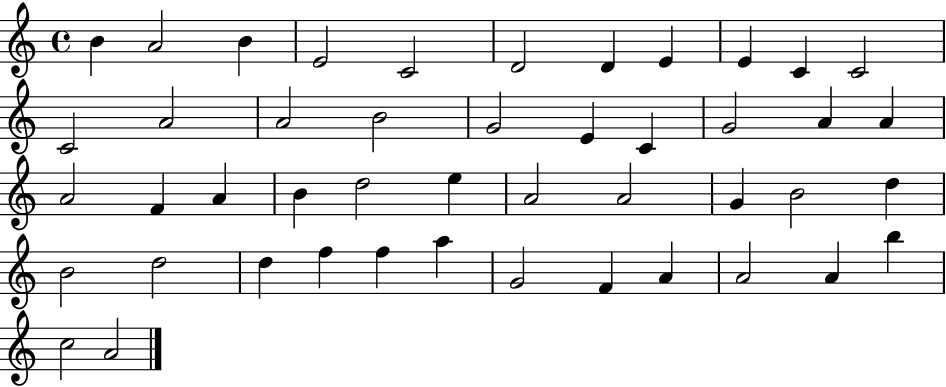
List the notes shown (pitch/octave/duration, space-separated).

B4/q A4/h B4/q E4/h C4/h D4/h D4/q E4/q E4/q C4/q C4/h C4/h A4/h A4/h B4/h G4/h E4/q C4/q G4/h A4/q A4/q A4/h F4/q A4/q B4/q D5/h E5/q A4/h A4/h G4/q B4/h D5/q B4/h D5/h D5/q F5/q F5/q A5/q G4/h F4/q A4/q A4/h A4/q B5/q C5/h A4/h